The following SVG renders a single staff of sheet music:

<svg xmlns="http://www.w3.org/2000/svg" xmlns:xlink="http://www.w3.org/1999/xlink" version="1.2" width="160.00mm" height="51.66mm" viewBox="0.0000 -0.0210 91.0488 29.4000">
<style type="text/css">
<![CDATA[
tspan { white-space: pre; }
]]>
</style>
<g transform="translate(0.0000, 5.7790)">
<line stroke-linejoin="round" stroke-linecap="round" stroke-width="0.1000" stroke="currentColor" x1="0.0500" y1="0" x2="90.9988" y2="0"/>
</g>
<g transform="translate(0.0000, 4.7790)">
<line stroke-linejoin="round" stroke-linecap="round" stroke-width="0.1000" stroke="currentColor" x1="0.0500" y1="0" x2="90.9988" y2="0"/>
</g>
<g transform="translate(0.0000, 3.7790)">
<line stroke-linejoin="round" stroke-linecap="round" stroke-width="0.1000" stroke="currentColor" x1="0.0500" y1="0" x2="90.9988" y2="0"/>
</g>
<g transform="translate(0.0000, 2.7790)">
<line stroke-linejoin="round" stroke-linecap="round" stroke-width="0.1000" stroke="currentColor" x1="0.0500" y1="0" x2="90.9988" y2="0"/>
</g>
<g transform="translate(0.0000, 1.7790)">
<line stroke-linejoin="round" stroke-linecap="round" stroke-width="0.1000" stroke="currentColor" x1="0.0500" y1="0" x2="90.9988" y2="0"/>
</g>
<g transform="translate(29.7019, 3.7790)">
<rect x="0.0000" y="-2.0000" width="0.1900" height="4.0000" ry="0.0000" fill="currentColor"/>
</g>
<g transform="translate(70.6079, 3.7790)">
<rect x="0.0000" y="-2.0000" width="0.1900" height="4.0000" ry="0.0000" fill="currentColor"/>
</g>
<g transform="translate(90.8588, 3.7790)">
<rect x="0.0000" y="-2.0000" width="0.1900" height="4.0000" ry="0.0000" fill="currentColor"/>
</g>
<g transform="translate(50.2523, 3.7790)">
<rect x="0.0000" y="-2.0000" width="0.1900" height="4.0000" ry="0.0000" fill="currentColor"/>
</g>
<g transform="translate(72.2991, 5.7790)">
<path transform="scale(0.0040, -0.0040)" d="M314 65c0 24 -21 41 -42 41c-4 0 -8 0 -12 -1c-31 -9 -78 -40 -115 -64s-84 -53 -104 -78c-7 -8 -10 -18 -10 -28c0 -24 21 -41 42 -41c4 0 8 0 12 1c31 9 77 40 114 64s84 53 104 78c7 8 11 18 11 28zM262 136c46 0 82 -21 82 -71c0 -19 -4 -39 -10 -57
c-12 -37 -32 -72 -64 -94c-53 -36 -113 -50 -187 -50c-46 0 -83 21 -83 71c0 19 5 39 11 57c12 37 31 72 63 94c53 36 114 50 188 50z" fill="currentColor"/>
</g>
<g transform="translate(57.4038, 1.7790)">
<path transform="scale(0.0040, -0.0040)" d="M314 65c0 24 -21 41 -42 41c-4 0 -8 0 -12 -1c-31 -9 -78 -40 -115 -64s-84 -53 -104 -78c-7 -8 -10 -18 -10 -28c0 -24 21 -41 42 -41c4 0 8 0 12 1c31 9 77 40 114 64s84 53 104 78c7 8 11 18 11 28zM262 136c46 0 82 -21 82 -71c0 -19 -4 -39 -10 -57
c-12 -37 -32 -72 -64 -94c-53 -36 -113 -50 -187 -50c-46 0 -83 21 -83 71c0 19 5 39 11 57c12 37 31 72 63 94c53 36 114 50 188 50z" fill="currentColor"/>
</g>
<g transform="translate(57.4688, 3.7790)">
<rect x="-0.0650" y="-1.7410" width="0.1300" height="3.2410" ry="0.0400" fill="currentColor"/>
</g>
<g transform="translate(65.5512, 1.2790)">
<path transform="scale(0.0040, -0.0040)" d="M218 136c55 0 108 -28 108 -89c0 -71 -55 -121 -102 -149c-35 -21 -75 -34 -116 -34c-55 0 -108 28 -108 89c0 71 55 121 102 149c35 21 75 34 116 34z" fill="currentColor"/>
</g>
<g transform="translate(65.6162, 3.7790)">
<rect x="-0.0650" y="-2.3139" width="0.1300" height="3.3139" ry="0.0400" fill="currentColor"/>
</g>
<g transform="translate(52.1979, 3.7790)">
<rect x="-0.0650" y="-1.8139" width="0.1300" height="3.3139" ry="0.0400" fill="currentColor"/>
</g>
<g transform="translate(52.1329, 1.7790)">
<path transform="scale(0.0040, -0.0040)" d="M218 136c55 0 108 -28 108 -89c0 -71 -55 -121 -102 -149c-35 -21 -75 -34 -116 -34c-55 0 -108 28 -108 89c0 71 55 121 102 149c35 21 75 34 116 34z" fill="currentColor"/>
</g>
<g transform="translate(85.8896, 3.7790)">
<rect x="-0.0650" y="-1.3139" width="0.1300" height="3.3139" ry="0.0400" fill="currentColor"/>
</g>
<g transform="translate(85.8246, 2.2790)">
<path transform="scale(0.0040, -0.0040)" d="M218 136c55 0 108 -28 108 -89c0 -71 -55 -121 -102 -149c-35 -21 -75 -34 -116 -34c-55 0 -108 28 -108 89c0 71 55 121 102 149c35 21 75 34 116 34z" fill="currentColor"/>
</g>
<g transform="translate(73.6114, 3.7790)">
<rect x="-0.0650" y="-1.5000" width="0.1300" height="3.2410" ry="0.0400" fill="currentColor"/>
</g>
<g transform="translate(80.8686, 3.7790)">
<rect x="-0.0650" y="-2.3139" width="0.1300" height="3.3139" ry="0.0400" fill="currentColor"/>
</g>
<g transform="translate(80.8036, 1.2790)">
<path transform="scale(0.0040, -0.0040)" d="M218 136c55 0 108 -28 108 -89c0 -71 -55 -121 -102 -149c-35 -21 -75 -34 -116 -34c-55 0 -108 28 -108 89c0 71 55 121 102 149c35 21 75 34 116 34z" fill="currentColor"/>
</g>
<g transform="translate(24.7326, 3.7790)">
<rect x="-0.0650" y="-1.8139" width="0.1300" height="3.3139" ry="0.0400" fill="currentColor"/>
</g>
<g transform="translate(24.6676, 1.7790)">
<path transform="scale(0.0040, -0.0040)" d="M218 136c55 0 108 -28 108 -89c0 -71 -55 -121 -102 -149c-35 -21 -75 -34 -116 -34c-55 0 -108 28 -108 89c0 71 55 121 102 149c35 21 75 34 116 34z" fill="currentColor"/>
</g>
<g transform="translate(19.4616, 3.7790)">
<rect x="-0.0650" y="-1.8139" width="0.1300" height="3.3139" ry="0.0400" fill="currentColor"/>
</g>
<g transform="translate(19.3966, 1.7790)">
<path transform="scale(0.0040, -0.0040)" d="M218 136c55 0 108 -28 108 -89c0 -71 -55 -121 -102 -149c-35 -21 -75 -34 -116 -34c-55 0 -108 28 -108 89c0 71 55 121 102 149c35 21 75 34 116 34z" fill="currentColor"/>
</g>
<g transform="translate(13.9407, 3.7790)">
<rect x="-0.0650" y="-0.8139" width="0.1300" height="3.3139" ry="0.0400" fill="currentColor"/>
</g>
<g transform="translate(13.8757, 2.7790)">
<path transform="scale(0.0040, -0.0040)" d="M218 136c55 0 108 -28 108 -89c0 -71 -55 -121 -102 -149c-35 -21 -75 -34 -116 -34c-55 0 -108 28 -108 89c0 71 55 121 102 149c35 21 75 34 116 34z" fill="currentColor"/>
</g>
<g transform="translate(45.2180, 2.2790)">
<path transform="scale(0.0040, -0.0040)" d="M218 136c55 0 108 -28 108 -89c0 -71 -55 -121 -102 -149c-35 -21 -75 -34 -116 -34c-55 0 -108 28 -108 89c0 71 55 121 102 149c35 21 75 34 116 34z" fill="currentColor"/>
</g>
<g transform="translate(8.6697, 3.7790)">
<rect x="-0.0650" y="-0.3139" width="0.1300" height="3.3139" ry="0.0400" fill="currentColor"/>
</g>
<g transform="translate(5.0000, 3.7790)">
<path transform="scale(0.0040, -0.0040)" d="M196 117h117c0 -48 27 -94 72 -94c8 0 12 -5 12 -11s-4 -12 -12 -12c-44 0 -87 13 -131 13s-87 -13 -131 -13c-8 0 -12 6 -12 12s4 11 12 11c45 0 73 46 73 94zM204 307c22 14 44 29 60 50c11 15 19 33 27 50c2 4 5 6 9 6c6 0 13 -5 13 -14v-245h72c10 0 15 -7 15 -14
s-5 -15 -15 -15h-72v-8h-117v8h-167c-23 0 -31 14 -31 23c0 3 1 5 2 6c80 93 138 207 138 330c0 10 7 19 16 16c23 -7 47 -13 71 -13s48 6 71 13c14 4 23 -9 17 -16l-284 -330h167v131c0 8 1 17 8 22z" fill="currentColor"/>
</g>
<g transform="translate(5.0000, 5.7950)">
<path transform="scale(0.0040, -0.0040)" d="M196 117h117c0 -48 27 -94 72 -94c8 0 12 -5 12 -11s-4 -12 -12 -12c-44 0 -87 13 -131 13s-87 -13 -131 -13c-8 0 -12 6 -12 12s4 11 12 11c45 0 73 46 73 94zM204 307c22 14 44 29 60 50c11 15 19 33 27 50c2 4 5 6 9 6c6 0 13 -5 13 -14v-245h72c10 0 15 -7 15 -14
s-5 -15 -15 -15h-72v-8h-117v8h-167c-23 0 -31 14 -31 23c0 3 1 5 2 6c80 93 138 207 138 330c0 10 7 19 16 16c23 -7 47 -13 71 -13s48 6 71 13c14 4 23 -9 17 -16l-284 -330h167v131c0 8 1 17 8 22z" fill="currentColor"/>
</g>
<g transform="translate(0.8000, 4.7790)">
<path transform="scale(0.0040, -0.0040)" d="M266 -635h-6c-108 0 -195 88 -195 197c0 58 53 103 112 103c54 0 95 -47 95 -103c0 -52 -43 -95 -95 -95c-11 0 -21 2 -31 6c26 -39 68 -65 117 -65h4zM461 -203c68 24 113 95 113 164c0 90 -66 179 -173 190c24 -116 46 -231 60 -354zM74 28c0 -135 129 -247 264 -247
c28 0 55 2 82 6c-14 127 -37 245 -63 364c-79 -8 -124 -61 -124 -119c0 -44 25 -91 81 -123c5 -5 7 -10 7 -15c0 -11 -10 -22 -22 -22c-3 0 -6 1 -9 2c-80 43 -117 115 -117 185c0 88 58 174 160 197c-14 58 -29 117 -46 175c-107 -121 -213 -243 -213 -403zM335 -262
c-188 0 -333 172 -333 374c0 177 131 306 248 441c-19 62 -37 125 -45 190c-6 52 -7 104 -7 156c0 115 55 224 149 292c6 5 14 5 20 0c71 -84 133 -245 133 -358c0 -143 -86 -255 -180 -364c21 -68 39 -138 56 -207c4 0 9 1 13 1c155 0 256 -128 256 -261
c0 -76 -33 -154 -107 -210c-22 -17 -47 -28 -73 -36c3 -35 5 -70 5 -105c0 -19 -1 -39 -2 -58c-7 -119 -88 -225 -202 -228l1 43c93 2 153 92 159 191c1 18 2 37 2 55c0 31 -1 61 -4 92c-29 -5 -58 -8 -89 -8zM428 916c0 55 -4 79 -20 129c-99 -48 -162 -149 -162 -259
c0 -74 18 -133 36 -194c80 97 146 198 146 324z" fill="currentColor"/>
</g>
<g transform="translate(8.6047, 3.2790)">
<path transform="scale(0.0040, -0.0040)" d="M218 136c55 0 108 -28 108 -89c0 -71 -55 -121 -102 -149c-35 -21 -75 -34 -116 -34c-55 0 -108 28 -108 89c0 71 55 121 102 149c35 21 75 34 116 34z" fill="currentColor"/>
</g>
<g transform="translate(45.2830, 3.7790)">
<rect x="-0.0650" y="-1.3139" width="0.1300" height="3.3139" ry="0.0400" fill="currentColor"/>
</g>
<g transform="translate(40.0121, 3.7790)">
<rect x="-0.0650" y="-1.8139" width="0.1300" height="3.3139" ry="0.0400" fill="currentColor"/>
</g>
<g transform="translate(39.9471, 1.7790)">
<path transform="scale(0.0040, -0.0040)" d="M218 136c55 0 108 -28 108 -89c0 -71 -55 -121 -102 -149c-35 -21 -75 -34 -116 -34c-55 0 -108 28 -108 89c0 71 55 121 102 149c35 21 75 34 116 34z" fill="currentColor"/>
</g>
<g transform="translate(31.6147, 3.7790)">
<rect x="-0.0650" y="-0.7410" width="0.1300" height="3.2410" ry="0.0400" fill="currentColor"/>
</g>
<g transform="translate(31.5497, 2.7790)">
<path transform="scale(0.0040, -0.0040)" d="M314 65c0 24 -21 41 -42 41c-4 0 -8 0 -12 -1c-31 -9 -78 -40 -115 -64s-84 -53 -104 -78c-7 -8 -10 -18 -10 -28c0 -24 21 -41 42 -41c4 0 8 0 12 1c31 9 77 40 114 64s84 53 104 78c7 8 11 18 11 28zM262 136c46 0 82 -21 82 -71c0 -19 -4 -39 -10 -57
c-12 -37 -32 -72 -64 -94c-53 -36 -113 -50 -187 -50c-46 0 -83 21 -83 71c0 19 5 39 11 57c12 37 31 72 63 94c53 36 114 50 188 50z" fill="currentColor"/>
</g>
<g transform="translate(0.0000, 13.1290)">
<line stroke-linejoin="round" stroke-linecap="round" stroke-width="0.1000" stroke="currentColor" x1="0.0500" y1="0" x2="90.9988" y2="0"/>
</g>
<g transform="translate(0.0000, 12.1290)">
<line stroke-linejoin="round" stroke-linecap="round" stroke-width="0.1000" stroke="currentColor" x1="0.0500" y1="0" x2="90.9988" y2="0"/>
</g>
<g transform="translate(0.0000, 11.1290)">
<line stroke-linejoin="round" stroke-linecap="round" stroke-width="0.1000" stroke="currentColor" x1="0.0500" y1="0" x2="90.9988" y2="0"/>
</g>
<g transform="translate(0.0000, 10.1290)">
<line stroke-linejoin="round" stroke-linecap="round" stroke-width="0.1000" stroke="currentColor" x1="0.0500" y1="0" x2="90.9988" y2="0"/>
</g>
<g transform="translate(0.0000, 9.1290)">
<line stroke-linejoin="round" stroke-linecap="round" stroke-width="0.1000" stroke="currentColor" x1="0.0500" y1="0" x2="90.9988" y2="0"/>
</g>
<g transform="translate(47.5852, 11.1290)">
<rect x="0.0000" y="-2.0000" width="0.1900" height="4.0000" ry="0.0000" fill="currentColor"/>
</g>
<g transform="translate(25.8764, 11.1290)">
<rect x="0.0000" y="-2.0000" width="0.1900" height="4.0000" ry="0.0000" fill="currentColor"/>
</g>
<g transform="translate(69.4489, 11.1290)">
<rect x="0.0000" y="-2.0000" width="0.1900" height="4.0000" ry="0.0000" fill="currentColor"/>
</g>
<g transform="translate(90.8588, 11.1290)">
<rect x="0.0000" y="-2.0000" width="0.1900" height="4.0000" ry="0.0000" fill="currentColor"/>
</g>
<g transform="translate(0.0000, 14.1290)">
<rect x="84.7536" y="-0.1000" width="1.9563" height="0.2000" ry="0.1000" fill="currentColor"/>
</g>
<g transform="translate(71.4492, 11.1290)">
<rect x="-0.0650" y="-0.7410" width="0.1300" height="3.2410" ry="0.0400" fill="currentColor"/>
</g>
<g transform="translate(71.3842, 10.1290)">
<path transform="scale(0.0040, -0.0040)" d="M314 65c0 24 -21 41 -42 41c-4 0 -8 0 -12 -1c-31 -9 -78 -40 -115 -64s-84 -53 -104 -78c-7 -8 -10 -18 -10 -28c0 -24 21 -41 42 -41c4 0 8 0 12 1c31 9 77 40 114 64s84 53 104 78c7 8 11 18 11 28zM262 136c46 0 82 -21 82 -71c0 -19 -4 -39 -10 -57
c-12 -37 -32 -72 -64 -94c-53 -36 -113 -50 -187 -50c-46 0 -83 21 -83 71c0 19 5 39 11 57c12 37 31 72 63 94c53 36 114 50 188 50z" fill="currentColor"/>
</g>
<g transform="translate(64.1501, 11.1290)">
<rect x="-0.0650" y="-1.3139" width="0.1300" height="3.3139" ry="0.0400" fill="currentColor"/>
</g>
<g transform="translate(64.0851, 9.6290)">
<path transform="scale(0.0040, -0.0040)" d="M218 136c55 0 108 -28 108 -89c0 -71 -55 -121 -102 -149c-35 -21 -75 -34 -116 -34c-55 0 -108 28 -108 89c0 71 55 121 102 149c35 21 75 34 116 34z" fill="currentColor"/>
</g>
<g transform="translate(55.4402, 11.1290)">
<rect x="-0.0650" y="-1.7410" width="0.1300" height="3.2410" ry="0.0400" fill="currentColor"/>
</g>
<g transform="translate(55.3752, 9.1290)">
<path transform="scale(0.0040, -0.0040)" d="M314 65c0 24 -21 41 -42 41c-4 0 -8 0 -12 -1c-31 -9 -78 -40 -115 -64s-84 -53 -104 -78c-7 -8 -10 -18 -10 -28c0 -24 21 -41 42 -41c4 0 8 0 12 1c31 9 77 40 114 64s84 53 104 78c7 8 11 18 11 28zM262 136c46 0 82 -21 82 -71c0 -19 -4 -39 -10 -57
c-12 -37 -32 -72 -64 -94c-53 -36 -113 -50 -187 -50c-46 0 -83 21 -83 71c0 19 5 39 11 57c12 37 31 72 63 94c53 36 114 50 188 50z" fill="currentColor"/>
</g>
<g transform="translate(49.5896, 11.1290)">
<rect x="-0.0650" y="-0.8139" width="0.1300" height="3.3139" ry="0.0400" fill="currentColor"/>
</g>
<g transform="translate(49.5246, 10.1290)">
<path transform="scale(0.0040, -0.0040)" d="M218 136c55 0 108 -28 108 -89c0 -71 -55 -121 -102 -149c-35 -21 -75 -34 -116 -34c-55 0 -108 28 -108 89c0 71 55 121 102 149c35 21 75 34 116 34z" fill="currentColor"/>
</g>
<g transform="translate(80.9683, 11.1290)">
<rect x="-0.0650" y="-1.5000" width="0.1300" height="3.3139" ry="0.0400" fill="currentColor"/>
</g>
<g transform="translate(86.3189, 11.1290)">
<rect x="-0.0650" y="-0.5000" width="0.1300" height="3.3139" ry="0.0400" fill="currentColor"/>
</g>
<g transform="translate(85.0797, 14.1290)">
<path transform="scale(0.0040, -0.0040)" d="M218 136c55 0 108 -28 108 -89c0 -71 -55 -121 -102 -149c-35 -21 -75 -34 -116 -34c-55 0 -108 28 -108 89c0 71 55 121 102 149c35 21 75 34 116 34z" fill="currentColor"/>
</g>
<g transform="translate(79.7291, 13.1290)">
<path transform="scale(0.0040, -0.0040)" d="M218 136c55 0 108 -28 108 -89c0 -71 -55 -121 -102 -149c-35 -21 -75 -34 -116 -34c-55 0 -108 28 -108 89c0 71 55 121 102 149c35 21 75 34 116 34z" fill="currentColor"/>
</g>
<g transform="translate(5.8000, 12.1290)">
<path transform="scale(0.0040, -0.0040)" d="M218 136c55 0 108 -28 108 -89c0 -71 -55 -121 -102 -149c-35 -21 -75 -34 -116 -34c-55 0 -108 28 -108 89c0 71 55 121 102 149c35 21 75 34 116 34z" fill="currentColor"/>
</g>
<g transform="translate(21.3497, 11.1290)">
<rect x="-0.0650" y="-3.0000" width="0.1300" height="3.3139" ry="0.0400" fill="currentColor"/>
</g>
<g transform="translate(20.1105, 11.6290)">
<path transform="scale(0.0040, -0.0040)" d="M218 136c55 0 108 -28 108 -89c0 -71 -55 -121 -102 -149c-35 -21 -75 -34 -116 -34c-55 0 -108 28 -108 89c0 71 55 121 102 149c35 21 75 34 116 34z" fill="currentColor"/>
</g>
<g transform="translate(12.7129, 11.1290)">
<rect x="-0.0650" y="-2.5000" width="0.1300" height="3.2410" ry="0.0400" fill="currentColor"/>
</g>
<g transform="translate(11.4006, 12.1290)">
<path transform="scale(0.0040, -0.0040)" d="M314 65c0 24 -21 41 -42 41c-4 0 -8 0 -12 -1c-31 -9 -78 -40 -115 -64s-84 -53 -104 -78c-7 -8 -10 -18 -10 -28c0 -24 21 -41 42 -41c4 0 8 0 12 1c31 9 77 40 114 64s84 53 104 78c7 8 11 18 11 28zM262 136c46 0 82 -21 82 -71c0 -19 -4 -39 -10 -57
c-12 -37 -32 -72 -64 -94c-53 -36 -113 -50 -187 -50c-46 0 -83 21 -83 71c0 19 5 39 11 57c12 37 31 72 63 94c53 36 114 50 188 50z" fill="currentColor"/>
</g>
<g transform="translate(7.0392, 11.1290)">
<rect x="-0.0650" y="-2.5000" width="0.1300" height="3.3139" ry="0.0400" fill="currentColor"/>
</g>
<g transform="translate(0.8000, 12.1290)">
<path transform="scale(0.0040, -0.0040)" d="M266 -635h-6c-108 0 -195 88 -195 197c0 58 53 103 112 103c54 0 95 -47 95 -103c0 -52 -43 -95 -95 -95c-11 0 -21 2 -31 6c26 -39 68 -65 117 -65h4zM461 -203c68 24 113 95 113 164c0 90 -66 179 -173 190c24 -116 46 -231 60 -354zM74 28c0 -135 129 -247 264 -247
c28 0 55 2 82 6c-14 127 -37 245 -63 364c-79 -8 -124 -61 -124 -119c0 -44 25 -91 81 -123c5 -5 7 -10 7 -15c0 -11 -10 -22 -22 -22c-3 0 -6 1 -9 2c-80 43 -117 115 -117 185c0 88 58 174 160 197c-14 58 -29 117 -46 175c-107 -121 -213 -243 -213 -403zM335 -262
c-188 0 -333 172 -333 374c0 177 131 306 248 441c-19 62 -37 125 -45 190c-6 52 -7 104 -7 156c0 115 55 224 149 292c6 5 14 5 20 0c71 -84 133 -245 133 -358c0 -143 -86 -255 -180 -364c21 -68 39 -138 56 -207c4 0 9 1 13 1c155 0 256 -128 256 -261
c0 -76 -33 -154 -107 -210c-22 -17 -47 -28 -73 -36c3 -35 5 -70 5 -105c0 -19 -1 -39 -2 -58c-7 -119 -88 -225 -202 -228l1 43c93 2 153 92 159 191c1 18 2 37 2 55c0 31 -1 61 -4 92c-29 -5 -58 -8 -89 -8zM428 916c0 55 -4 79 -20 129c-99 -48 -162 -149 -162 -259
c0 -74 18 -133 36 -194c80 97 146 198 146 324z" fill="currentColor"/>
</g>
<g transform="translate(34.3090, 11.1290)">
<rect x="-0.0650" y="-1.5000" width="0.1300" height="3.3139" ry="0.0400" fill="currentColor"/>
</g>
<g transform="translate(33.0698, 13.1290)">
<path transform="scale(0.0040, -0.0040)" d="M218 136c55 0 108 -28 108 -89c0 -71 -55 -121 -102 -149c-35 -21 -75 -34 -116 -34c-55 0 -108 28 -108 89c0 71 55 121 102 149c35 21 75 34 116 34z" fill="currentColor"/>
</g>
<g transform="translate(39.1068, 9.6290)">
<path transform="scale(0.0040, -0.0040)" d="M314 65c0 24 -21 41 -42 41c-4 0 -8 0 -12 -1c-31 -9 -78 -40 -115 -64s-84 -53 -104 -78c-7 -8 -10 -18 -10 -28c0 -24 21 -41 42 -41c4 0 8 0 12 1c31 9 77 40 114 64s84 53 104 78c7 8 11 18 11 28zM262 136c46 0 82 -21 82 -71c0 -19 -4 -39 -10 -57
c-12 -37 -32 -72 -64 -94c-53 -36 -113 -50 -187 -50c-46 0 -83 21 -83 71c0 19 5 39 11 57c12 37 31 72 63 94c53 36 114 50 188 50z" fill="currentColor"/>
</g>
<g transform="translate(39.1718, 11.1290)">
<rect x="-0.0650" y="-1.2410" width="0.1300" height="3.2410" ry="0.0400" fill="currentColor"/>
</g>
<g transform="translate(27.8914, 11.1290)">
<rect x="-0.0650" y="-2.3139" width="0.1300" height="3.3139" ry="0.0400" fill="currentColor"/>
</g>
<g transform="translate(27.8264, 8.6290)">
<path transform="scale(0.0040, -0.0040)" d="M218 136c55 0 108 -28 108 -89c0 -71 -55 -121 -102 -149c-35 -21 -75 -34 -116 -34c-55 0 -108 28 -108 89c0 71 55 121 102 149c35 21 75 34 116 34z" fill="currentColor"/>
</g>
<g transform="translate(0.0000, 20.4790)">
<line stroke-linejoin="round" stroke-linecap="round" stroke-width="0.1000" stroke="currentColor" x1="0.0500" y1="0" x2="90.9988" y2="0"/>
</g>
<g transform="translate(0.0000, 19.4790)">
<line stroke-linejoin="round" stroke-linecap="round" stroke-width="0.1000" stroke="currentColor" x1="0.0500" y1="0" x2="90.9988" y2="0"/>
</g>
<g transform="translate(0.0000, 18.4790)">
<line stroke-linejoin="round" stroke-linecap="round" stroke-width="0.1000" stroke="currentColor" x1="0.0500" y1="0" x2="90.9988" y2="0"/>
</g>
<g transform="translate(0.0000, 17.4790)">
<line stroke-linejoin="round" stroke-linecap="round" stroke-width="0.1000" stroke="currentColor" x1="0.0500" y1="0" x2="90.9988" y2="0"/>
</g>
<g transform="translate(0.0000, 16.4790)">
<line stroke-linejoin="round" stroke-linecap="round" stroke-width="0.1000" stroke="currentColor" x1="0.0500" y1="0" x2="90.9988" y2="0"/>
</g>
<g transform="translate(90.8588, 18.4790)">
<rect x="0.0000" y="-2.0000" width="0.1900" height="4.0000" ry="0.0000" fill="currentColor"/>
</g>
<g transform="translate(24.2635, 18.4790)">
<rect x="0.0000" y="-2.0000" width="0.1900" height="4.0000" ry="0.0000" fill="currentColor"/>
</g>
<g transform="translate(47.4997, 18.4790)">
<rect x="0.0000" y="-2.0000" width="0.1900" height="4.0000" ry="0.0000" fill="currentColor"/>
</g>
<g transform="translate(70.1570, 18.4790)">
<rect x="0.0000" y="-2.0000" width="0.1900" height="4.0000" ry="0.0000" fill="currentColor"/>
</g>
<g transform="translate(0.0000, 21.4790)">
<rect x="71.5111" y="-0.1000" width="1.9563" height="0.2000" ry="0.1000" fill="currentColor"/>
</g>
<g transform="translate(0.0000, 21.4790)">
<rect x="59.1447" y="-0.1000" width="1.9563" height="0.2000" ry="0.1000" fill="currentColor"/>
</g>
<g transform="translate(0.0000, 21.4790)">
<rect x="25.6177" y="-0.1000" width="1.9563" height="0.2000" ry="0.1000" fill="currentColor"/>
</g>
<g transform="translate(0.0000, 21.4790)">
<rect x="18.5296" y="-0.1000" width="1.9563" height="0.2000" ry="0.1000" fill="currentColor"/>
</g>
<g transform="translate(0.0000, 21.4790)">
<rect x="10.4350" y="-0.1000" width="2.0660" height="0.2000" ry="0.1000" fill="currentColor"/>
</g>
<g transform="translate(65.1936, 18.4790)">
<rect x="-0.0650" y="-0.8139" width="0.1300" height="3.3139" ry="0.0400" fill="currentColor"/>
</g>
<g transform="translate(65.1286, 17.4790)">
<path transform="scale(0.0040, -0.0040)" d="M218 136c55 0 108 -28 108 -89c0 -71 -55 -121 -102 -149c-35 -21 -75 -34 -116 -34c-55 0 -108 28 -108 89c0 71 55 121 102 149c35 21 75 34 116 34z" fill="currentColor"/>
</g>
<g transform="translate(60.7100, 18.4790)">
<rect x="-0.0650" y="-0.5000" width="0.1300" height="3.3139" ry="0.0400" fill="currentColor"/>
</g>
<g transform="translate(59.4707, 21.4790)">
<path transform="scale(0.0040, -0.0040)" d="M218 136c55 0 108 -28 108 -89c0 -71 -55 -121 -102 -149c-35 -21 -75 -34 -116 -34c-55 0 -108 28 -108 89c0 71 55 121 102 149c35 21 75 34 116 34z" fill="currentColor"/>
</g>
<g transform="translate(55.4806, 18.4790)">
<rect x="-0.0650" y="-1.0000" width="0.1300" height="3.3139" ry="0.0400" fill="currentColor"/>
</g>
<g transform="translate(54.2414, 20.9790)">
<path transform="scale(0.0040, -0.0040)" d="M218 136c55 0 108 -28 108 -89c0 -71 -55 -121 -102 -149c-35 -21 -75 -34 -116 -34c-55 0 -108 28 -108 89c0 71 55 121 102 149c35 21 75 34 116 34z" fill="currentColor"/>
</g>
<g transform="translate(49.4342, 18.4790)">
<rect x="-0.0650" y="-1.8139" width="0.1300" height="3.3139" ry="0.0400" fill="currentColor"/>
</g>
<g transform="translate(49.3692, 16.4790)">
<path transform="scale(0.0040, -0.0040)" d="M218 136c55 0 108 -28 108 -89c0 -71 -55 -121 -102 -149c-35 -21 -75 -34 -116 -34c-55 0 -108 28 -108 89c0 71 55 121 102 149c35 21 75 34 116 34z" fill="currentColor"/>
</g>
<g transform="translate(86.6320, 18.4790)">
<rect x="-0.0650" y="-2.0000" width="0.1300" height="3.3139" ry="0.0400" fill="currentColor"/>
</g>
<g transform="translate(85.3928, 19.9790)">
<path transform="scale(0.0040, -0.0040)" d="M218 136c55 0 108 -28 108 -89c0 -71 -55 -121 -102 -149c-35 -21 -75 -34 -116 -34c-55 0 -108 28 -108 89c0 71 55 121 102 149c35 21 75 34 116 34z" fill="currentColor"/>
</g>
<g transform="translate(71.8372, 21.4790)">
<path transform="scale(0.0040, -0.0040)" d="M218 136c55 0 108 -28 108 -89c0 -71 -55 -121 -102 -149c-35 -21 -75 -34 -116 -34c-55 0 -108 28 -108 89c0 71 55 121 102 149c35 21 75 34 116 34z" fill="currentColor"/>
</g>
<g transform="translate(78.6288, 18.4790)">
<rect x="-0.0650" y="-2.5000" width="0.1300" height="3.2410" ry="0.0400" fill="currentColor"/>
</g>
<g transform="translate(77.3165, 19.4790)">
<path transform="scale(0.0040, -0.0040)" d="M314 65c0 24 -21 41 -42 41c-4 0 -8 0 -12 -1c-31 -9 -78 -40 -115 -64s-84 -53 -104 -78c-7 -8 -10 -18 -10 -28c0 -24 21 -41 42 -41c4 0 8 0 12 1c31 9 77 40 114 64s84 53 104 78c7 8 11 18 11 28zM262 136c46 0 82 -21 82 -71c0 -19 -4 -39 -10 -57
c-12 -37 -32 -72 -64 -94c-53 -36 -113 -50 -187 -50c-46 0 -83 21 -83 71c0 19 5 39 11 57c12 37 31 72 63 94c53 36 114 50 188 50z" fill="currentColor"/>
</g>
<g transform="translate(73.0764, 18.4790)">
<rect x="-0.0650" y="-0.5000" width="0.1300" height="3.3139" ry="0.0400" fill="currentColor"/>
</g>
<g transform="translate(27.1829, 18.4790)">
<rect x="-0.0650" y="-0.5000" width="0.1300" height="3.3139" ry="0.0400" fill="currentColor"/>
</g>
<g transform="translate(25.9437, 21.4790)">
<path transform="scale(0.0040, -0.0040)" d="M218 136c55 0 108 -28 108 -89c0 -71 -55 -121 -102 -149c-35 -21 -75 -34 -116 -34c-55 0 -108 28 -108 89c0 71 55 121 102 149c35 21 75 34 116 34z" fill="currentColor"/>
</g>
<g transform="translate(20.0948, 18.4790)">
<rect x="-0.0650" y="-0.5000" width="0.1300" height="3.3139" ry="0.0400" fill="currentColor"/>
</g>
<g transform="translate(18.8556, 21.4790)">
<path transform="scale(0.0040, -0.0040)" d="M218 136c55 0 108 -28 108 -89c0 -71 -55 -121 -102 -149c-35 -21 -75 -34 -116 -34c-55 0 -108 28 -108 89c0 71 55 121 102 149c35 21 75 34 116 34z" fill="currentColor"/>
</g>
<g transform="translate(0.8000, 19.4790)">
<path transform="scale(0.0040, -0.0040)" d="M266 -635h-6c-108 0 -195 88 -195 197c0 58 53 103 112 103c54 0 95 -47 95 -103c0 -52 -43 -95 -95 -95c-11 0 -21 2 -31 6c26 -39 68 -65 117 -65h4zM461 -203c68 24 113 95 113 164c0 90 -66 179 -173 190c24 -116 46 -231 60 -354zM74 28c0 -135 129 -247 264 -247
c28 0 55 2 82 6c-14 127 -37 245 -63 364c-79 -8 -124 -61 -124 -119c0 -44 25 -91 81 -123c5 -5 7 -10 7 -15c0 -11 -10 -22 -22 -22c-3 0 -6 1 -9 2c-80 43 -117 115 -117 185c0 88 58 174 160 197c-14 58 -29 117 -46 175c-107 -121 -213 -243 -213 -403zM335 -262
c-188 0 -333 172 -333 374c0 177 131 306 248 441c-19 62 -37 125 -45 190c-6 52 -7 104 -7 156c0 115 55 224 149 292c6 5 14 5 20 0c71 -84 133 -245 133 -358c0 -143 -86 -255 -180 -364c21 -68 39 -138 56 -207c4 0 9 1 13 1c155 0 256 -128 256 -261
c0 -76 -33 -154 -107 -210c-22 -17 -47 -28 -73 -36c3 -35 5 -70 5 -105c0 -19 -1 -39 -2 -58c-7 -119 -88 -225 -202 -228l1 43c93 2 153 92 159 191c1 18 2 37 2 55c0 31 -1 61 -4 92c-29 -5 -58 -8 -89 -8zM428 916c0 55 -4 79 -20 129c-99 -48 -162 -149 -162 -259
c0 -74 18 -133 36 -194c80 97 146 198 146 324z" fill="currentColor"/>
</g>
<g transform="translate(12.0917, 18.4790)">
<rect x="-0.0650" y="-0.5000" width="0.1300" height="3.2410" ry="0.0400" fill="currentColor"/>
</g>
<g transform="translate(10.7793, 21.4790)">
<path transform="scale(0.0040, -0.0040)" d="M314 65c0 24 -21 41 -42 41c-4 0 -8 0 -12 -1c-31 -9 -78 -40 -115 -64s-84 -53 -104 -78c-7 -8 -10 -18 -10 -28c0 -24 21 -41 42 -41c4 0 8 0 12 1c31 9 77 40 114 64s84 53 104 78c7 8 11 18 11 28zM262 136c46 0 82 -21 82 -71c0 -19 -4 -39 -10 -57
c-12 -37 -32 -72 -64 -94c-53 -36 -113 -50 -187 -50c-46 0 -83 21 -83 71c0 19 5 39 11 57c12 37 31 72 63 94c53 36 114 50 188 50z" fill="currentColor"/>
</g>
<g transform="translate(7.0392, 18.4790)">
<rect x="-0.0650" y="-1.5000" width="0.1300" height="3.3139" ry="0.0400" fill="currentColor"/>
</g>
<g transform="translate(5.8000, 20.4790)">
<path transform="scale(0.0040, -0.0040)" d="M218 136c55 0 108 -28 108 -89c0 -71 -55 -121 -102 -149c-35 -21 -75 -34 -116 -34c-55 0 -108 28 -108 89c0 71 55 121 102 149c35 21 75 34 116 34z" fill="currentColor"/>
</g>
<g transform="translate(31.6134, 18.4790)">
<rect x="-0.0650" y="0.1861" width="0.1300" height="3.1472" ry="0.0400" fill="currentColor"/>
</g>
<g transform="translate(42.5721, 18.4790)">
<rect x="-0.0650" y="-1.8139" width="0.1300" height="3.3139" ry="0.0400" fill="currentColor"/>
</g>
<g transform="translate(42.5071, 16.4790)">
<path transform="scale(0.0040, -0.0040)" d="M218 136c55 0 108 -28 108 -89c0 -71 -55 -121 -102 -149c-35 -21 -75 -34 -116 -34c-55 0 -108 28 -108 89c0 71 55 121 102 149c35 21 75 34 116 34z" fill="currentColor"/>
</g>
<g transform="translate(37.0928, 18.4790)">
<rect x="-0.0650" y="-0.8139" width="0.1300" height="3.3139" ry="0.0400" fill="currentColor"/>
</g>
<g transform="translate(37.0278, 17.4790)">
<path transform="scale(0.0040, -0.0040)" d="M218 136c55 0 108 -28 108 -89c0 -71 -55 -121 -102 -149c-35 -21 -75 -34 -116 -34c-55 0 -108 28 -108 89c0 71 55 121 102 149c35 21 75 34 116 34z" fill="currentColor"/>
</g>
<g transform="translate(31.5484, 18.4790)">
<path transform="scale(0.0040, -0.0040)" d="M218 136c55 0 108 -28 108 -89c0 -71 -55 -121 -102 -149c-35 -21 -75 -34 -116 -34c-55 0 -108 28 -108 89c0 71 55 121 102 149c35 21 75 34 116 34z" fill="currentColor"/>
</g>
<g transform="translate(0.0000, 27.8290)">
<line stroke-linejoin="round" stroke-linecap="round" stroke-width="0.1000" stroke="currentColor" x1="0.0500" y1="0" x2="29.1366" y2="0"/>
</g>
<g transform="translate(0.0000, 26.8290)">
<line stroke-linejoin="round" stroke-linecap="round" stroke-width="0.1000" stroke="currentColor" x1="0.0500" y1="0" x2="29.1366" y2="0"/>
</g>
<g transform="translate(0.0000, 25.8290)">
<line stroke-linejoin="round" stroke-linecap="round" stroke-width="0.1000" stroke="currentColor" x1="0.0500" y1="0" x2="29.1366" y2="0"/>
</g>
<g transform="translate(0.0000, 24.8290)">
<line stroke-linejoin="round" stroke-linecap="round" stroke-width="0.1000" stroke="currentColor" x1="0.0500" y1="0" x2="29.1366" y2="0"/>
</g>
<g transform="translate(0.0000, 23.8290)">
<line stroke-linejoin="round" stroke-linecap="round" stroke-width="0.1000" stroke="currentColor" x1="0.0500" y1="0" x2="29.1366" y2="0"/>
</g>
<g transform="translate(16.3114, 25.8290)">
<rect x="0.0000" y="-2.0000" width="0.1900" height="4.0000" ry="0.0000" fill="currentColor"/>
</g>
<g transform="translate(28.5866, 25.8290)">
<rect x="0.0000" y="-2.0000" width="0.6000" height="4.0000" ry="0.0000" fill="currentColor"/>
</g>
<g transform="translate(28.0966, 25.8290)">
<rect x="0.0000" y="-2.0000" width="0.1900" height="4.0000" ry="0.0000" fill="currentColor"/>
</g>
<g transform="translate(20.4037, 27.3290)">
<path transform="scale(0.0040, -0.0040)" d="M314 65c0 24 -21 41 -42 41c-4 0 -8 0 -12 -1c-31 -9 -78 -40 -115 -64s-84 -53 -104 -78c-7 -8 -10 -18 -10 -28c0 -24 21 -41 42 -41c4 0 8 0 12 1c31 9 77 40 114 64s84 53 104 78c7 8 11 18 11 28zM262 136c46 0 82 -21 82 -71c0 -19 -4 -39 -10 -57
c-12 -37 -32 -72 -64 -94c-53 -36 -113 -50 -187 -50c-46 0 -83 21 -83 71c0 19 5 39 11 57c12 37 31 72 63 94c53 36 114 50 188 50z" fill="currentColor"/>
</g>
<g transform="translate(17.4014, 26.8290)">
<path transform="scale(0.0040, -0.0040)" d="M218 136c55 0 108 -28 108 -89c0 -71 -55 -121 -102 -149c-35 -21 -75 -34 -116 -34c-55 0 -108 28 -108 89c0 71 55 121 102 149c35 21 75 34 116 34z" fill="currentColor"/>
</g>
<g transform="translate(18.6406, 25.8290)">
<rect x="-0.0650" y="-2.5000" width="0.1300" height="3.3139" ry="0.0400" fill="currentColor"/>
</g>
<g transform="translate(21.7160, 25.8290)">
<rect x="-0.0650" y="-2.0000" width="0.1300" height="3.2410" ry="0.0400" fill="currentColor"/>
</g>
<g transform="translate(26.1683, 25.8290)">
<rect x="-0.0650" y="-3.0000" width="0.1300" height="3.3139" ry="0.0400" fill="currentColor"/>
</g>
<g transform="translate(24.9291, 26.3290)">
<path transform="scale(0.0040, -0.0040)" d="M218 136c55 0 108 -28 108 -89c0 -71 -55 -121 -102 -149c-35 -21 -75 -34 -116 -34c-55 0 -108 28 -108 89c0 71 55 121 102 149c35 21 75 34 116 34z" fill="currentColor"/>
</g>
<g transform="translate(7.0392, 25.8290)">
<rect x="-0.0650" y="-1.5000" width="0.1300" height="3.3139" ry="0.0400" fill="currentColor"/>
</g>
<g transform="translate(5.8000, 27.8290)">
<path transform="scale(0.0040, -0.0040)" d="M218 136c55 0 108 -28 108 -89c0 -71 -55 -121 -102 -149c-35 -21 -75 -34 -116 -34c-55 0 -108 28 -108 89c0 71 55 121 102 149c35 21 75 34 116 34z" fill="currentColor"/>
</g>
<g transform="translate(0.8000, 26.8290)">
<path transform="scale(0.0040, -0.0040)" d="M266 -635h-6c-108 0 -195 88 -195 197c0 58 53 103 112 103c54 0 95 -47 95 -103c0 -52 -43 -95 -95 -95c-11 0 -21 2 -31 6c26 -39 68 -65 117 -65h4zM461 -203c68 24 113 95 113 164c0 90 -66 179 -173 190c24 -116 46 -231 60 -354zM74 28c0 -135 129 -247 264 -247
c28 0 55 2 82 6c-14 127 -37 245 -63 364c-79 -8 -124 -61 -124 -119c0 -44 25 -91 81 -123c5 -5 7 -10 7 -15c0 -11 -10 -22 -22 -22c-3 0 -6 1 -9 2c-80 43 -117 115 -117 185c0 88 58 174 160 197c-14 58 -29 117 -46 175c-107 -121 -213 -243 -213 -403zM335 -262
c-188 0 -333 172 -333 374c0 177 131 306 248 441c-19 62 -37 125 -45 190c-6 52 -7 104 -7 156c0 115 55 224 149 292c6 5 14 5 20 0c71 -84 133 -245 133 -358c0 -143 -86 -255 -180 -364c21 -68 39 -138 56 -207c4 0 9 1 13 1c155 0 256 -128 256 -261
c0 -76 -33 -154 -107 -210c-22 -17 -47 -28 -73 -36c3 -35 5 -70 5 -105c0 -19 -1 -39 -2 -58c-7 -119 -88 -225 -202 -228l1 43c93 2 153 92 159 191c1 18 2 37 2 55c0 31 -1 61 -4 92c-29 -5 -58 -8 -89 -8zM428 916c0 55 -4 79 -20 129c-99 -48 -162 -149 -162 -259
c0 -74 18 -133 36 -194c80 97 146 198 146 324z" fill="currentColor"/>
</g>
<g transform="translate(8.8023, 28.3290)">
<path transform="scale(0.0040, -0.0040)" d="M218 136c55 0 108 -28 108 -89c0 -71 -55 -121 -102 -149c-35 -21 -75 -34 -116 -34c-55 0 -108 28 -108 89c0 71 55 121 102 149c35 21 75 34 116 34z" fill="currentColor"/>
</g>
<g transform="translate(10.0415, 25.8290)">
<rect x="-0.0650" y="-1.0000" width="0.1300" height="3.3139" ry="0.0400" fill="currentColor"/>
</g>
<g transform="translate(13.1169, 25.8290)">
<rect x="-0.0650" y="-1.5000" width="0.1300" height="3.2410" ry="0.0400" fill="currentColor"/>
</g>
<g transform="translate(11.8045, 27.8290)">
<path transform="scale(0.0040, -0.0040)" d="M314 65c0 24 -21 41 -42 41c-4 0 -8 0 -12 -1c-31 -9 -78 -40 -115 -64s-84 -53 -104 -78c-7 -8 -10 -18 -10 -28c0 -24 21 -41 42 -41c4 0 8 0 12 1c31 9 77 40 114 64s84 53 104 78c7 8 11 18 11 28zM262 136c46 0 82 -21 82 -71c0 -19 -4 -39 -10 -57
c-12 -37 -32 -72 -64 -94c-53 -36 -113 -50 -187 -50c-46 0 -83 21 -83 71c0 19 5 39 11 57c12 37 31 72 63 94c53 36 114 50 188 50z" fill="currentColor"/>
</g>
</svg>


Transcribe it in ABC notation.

X:1
T:
M:4/4
L:1/8
K:C
c2 d2 f2 f2 | d4 f2 e2 | f2 f4 g2 | E4 g2 e2 |
G2 G4 A2 | g2 E2 e4 | d2 f4 e2 | d4 E2 C2 |
E2 C4 C2 | C2 B2 d2 f2 | f2 D2 C2 d2 | C2 G4 F2 |
E2 D2 E4 | G2 F4 A2 |]